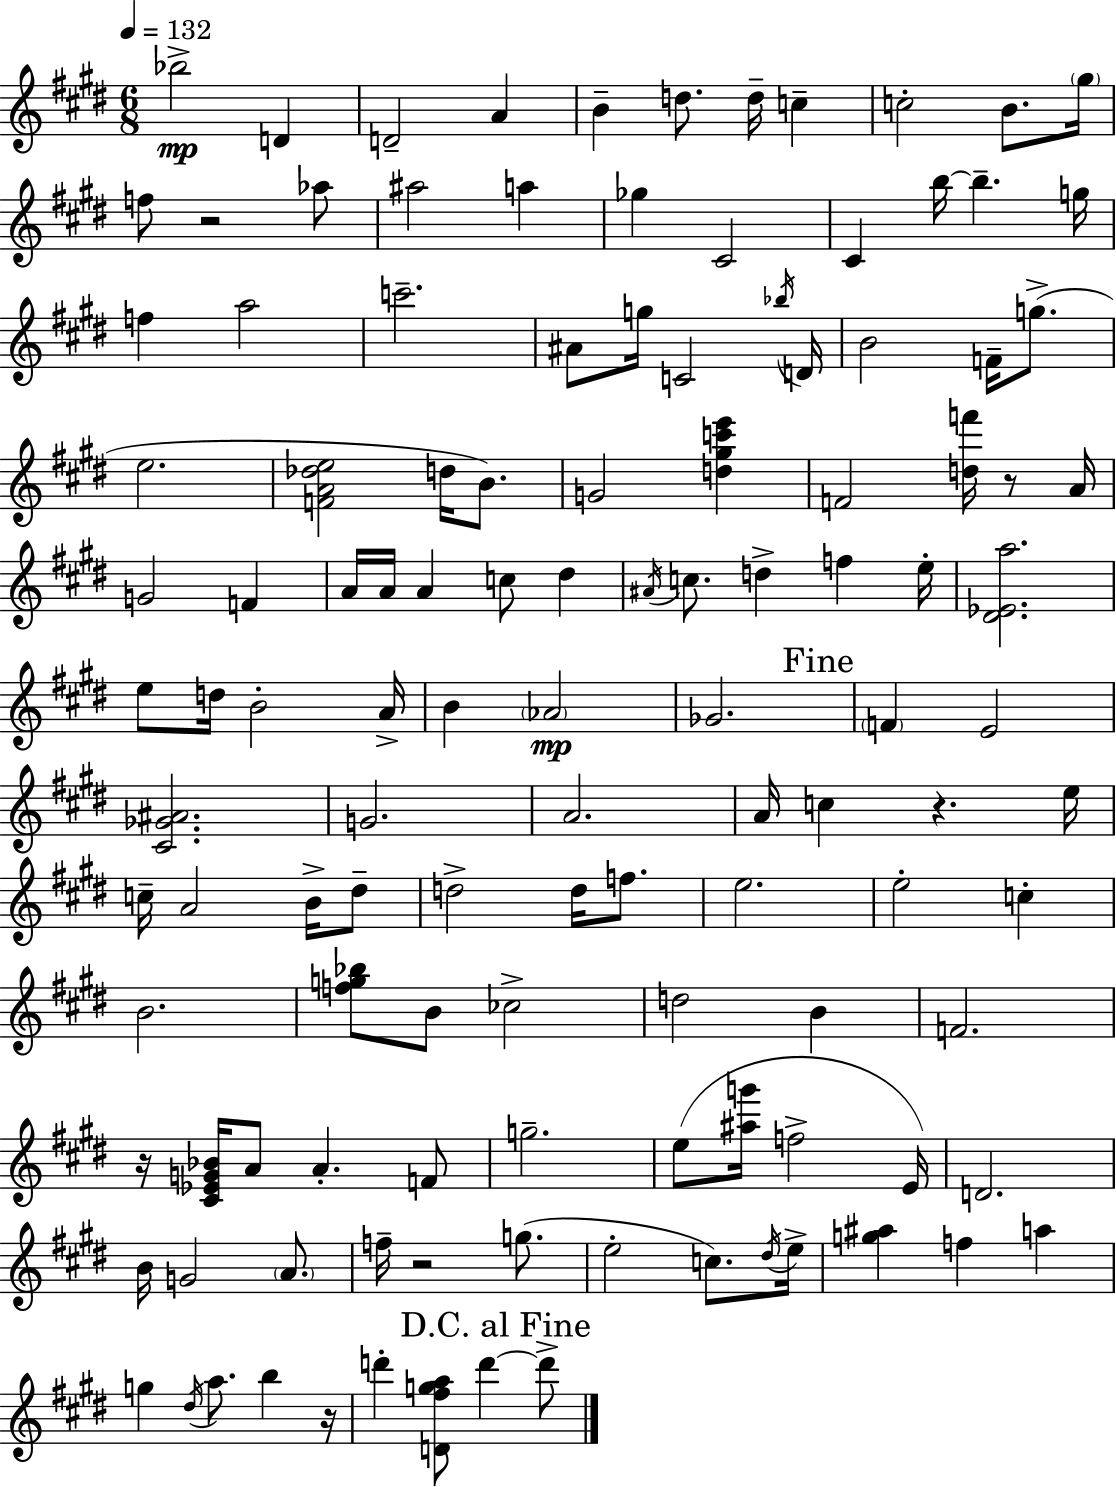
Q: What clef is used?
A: treble